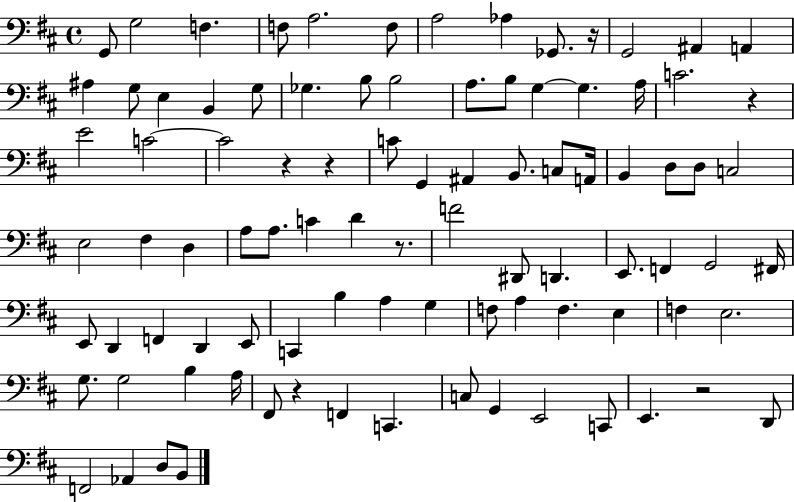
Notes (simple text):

G2/e G3/h F3/q. F3/e A3/h. F3/e A3/h Ab3/q Gb2/e. R/s G2/h A#2/q A2/q A#3/q G3/e E3/q B2/q G3/e Gb3/q. B3/e B3/h A3/e. B3/e G3/q G3/q. A3/s C4/h. R/q E4/h C4/h C4/h R/q R/q C4/e G2/q A#2/q B2/e. C3/e A2/s B2/q D3/e D3/e C3/h E3/h F#3/q D3/q A3/e A3/e. C4/q D4/q R/e. F4/h D#2/e D2/q. E2/e. F2/q G2/h F#2/s E2/e D2/q F2/q D2/q E2/e C2/q B3/q A3/q G3/q F3/e A3/q F3/q. E3/q F3/q E3/h. G3/e. G3/h B3/q A3/s F#2/e R/q F2/q C2/q. C3/e G2/q E2/h C2/e E2/q. R/h D2/e F2/h Ab2/q D3/e B2/e